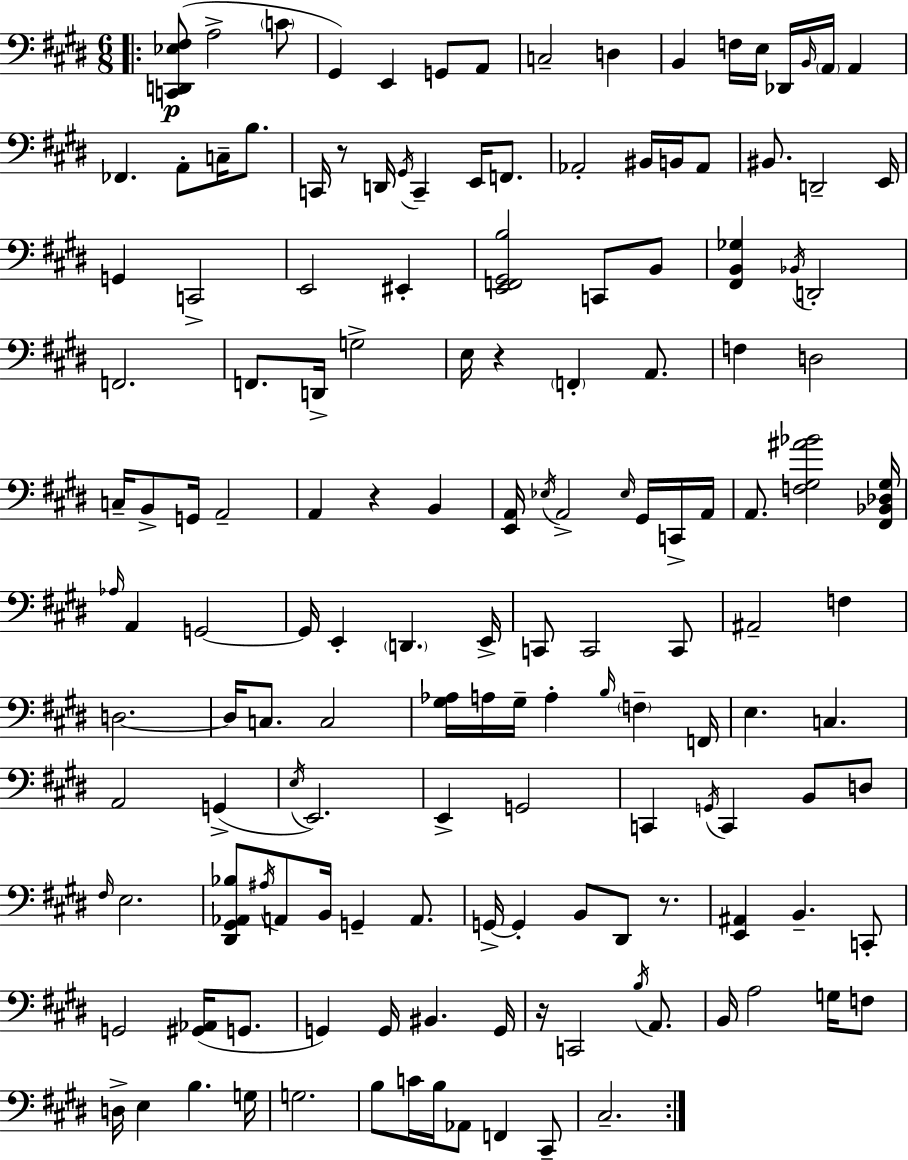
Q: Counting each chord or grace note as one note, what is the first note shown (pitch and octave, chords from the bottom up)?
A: [C2,D2,Eb3,F#3]